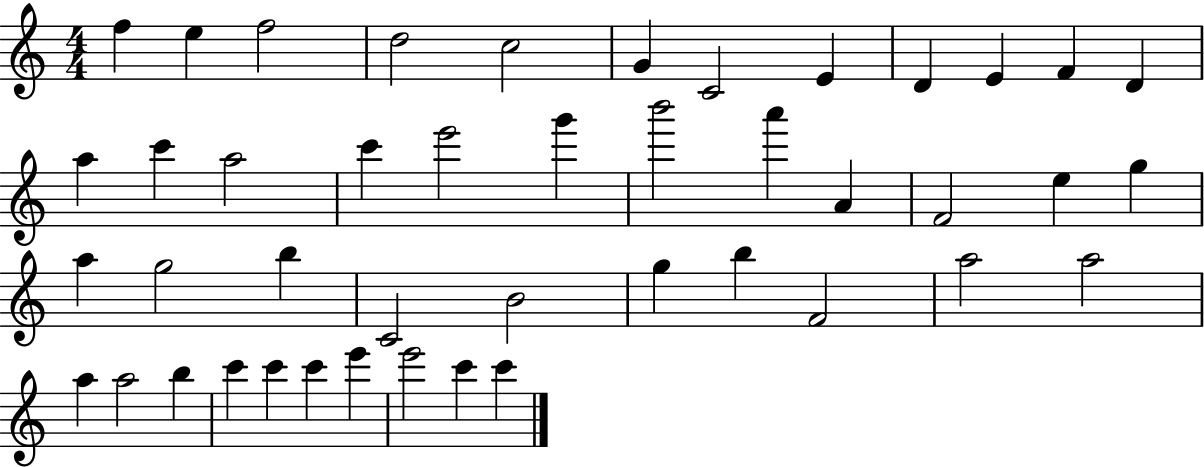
{
  \clef treble
  \numericTimeSignature
  \time 4/4
  \key c \major
  f''4 e''4 f''2 | d''2 c''2 | g'4 c'2 e'4 | d'4 e'4 f'4 d'4 | \break a''4 c'''4 a''2 | c'''4 e'''2 g'''4 | b'''2 a'''4 a'4 | f'2 e''4 g''4 | \break a''4 g''2 b''4 | c'2 b'2 | g''4 b''4 f'2 | a''2 a''2 | \break a''4 a''2 b''4 | c'''4 c'''4 c'''4 e'''4 | e'''2 c'''4 c'''4 | \bar "|."
}